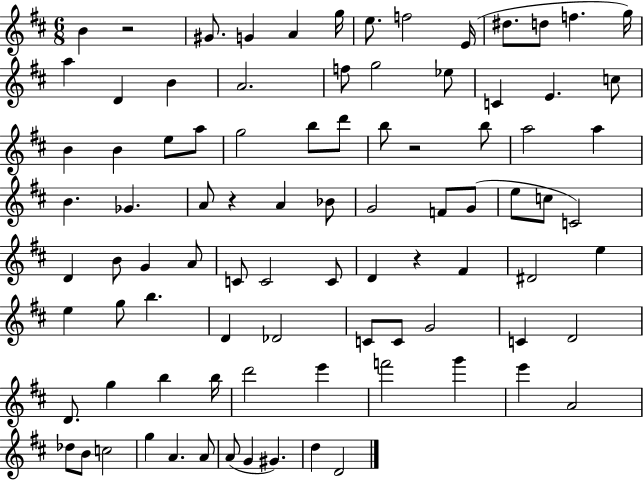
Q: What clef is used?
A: treble